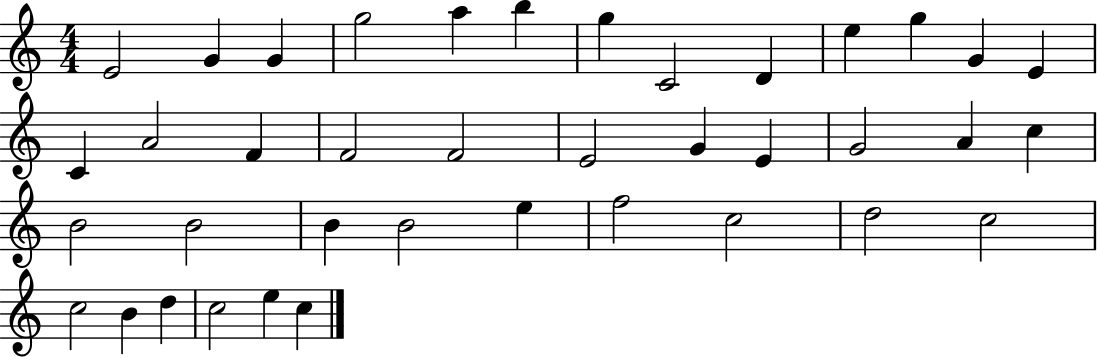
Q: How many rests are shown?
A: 0